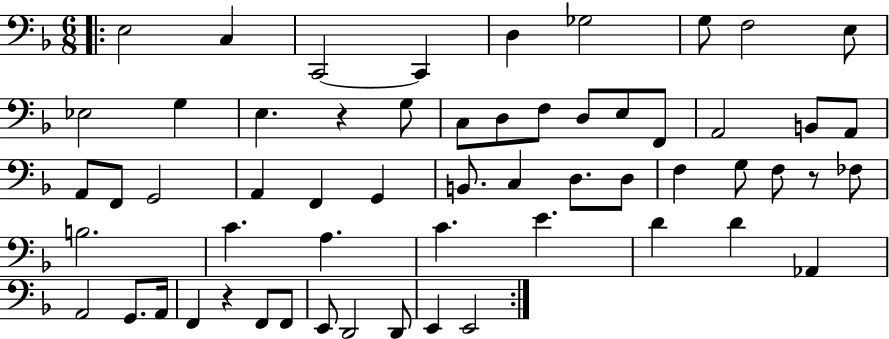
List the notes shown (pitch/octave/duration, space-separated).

E3/h C3/q C2/h C2/q D3/q Gb3/h G3/e F3/h E3/e Eb3/h G3/q E3/q. R/q G3/e C3/e D3/e F3/e D3/e E3/e F2/e A2/h B2/e A2/e A2/e F2/e G2/h A2/q F2/q G2/q B2/e. C3/q D3/e. D3/e F3/q G3/e F3/e R/e Fb3/e B3/h. C4/q. A3/q. C4/q. E4/q. D4/q D4/q Ab2/q A2/h G2/e. A2/s F2/q R/q F2/e F2/e E2/e D2/h D2/e E2/q E2/h